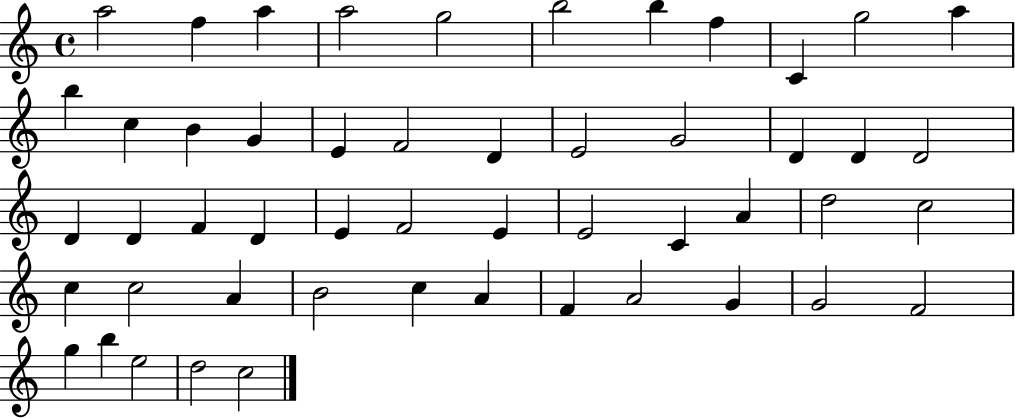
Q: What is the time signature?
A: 4/4